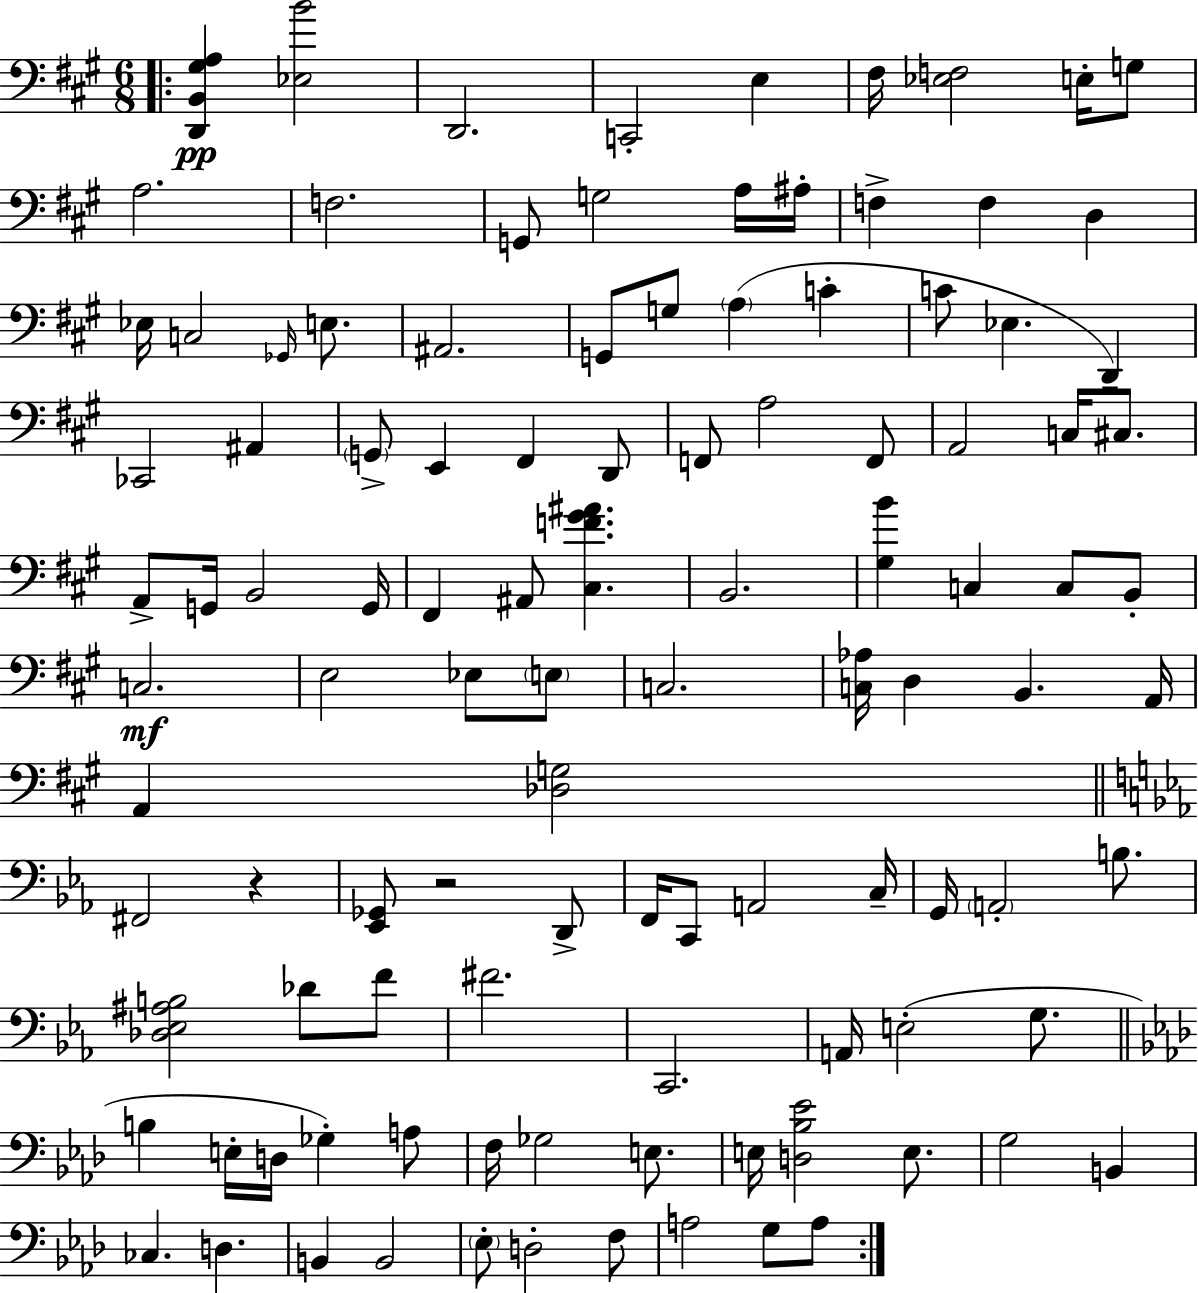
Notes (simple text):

[D2,B2,G#3,A3]/q [Eb3,B4]/h D2/h. C2/h E3/q F#3/s [Eb3,F3]/h E3/s G3/e A3/h. F3/h. G2/e G3/h A3/s A#3/s F3/q F3/q D3/q Eb3/s C3/h {Gb2/s} E3/e. A#2/h. G2/e G3/e A3/q C4/q C4/e Eb3/q. D2/q Cb2/h A#2/q G2/e E2/q F#2/q D2/e F2/e A3/h F2/e A2/h C3/s C#3/e. A2/e G2/s B2/h G2/s F#2/q A#2/e [C#3,F4,G#4,A#4]/q. B2/h. [G#3,B4]/q C3/q C3/e B2/e C3/h. E3/h Eb3/e E3/e C3/h. [C3,Ab3]/s D3/q B2/q. A2/s A2/q [Db3,G3]/h F#2/h R/q [Eb2,Gb2]/e R/h D2/e F2/s C2/e A2/h C3/s G2/s A2/h B3/e. [Db3,Eb3,A#3,B3]/h Db4/e F4/e F#4/h. C2/h. A2/s E3/h G3/e. B3/q E3/s D3/s Gb3/q A3/e F3/s Gb3/h E3/e. E3/s [D3,Bb3,Eb4]/h E3/e. G3/h B2/q Cb3/q. D3/q. B2/q B2/h Eb3/e D3/h F3/e A3/h G3/e A3/e